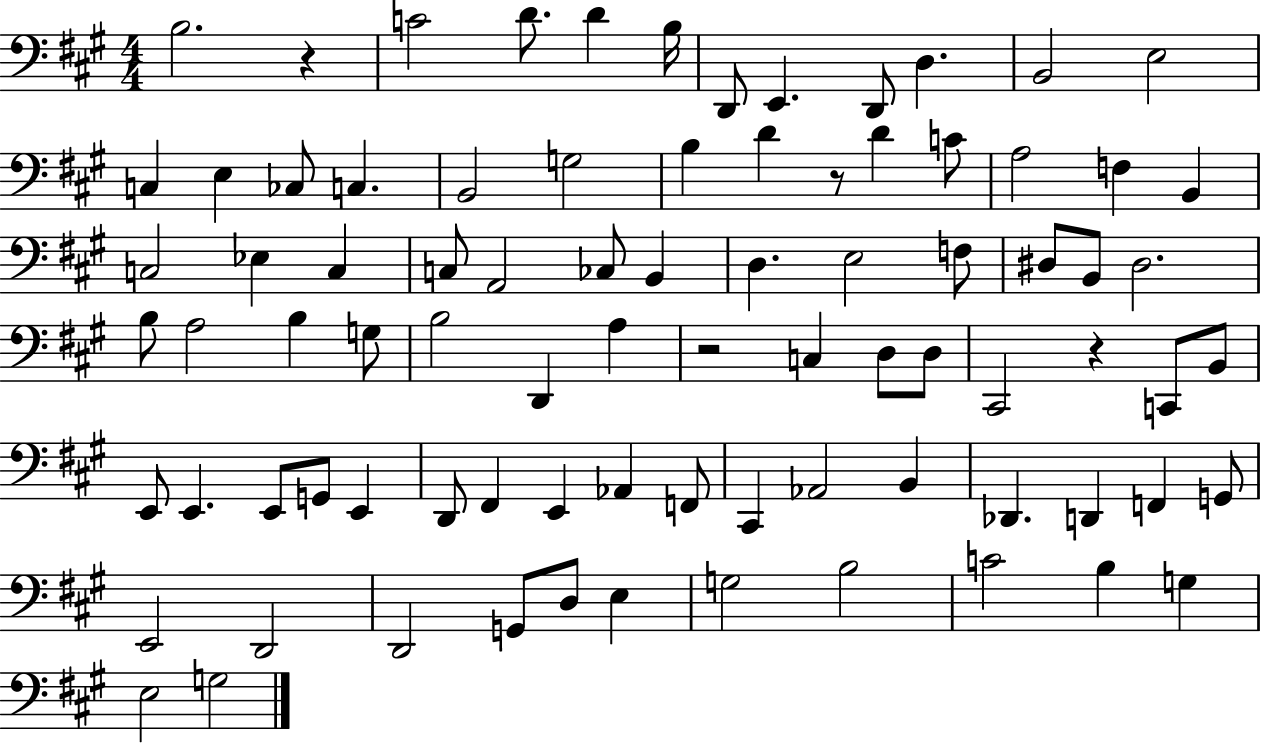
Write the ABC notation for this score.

X:1
T:
M:4/4
L:1/8
K:A clef=bass
B,6 z2 | =C4 D3/2 D2 B,/2 | D,, E,,3 D,, D,3 | B,,4 E,4 |
=C,2 E,2 _C, =C,3 | B,,4 =G,4 | B,2 D2 z D2 =C | A,4 =F,2 B,,2 |
=C,4 _E,2 =C,2 | =C, A,,4 _C, B,,2 | D,3 E,4 =F, | ^D, B,, ^D,6 |
B, A,4 B,2 =G, | B,4 D,,2 A,2 | z4 =C,2 D, D, | C,,4 z2 =C,, B,, |
E,, E,,3 E,, =G,, E,,2 | D,, F,,2 E,,2 _A,,2 =F,, | C,,2 _A,,4 B,,2 | _D,,3 =D,,2 =F,,2 =G,, |
E,,4 D,,4 | D,,4 =G,, D, E,2 | =G,4 B,4 | =C4 B,2 =G,2 |
E,4 =G,4 |]